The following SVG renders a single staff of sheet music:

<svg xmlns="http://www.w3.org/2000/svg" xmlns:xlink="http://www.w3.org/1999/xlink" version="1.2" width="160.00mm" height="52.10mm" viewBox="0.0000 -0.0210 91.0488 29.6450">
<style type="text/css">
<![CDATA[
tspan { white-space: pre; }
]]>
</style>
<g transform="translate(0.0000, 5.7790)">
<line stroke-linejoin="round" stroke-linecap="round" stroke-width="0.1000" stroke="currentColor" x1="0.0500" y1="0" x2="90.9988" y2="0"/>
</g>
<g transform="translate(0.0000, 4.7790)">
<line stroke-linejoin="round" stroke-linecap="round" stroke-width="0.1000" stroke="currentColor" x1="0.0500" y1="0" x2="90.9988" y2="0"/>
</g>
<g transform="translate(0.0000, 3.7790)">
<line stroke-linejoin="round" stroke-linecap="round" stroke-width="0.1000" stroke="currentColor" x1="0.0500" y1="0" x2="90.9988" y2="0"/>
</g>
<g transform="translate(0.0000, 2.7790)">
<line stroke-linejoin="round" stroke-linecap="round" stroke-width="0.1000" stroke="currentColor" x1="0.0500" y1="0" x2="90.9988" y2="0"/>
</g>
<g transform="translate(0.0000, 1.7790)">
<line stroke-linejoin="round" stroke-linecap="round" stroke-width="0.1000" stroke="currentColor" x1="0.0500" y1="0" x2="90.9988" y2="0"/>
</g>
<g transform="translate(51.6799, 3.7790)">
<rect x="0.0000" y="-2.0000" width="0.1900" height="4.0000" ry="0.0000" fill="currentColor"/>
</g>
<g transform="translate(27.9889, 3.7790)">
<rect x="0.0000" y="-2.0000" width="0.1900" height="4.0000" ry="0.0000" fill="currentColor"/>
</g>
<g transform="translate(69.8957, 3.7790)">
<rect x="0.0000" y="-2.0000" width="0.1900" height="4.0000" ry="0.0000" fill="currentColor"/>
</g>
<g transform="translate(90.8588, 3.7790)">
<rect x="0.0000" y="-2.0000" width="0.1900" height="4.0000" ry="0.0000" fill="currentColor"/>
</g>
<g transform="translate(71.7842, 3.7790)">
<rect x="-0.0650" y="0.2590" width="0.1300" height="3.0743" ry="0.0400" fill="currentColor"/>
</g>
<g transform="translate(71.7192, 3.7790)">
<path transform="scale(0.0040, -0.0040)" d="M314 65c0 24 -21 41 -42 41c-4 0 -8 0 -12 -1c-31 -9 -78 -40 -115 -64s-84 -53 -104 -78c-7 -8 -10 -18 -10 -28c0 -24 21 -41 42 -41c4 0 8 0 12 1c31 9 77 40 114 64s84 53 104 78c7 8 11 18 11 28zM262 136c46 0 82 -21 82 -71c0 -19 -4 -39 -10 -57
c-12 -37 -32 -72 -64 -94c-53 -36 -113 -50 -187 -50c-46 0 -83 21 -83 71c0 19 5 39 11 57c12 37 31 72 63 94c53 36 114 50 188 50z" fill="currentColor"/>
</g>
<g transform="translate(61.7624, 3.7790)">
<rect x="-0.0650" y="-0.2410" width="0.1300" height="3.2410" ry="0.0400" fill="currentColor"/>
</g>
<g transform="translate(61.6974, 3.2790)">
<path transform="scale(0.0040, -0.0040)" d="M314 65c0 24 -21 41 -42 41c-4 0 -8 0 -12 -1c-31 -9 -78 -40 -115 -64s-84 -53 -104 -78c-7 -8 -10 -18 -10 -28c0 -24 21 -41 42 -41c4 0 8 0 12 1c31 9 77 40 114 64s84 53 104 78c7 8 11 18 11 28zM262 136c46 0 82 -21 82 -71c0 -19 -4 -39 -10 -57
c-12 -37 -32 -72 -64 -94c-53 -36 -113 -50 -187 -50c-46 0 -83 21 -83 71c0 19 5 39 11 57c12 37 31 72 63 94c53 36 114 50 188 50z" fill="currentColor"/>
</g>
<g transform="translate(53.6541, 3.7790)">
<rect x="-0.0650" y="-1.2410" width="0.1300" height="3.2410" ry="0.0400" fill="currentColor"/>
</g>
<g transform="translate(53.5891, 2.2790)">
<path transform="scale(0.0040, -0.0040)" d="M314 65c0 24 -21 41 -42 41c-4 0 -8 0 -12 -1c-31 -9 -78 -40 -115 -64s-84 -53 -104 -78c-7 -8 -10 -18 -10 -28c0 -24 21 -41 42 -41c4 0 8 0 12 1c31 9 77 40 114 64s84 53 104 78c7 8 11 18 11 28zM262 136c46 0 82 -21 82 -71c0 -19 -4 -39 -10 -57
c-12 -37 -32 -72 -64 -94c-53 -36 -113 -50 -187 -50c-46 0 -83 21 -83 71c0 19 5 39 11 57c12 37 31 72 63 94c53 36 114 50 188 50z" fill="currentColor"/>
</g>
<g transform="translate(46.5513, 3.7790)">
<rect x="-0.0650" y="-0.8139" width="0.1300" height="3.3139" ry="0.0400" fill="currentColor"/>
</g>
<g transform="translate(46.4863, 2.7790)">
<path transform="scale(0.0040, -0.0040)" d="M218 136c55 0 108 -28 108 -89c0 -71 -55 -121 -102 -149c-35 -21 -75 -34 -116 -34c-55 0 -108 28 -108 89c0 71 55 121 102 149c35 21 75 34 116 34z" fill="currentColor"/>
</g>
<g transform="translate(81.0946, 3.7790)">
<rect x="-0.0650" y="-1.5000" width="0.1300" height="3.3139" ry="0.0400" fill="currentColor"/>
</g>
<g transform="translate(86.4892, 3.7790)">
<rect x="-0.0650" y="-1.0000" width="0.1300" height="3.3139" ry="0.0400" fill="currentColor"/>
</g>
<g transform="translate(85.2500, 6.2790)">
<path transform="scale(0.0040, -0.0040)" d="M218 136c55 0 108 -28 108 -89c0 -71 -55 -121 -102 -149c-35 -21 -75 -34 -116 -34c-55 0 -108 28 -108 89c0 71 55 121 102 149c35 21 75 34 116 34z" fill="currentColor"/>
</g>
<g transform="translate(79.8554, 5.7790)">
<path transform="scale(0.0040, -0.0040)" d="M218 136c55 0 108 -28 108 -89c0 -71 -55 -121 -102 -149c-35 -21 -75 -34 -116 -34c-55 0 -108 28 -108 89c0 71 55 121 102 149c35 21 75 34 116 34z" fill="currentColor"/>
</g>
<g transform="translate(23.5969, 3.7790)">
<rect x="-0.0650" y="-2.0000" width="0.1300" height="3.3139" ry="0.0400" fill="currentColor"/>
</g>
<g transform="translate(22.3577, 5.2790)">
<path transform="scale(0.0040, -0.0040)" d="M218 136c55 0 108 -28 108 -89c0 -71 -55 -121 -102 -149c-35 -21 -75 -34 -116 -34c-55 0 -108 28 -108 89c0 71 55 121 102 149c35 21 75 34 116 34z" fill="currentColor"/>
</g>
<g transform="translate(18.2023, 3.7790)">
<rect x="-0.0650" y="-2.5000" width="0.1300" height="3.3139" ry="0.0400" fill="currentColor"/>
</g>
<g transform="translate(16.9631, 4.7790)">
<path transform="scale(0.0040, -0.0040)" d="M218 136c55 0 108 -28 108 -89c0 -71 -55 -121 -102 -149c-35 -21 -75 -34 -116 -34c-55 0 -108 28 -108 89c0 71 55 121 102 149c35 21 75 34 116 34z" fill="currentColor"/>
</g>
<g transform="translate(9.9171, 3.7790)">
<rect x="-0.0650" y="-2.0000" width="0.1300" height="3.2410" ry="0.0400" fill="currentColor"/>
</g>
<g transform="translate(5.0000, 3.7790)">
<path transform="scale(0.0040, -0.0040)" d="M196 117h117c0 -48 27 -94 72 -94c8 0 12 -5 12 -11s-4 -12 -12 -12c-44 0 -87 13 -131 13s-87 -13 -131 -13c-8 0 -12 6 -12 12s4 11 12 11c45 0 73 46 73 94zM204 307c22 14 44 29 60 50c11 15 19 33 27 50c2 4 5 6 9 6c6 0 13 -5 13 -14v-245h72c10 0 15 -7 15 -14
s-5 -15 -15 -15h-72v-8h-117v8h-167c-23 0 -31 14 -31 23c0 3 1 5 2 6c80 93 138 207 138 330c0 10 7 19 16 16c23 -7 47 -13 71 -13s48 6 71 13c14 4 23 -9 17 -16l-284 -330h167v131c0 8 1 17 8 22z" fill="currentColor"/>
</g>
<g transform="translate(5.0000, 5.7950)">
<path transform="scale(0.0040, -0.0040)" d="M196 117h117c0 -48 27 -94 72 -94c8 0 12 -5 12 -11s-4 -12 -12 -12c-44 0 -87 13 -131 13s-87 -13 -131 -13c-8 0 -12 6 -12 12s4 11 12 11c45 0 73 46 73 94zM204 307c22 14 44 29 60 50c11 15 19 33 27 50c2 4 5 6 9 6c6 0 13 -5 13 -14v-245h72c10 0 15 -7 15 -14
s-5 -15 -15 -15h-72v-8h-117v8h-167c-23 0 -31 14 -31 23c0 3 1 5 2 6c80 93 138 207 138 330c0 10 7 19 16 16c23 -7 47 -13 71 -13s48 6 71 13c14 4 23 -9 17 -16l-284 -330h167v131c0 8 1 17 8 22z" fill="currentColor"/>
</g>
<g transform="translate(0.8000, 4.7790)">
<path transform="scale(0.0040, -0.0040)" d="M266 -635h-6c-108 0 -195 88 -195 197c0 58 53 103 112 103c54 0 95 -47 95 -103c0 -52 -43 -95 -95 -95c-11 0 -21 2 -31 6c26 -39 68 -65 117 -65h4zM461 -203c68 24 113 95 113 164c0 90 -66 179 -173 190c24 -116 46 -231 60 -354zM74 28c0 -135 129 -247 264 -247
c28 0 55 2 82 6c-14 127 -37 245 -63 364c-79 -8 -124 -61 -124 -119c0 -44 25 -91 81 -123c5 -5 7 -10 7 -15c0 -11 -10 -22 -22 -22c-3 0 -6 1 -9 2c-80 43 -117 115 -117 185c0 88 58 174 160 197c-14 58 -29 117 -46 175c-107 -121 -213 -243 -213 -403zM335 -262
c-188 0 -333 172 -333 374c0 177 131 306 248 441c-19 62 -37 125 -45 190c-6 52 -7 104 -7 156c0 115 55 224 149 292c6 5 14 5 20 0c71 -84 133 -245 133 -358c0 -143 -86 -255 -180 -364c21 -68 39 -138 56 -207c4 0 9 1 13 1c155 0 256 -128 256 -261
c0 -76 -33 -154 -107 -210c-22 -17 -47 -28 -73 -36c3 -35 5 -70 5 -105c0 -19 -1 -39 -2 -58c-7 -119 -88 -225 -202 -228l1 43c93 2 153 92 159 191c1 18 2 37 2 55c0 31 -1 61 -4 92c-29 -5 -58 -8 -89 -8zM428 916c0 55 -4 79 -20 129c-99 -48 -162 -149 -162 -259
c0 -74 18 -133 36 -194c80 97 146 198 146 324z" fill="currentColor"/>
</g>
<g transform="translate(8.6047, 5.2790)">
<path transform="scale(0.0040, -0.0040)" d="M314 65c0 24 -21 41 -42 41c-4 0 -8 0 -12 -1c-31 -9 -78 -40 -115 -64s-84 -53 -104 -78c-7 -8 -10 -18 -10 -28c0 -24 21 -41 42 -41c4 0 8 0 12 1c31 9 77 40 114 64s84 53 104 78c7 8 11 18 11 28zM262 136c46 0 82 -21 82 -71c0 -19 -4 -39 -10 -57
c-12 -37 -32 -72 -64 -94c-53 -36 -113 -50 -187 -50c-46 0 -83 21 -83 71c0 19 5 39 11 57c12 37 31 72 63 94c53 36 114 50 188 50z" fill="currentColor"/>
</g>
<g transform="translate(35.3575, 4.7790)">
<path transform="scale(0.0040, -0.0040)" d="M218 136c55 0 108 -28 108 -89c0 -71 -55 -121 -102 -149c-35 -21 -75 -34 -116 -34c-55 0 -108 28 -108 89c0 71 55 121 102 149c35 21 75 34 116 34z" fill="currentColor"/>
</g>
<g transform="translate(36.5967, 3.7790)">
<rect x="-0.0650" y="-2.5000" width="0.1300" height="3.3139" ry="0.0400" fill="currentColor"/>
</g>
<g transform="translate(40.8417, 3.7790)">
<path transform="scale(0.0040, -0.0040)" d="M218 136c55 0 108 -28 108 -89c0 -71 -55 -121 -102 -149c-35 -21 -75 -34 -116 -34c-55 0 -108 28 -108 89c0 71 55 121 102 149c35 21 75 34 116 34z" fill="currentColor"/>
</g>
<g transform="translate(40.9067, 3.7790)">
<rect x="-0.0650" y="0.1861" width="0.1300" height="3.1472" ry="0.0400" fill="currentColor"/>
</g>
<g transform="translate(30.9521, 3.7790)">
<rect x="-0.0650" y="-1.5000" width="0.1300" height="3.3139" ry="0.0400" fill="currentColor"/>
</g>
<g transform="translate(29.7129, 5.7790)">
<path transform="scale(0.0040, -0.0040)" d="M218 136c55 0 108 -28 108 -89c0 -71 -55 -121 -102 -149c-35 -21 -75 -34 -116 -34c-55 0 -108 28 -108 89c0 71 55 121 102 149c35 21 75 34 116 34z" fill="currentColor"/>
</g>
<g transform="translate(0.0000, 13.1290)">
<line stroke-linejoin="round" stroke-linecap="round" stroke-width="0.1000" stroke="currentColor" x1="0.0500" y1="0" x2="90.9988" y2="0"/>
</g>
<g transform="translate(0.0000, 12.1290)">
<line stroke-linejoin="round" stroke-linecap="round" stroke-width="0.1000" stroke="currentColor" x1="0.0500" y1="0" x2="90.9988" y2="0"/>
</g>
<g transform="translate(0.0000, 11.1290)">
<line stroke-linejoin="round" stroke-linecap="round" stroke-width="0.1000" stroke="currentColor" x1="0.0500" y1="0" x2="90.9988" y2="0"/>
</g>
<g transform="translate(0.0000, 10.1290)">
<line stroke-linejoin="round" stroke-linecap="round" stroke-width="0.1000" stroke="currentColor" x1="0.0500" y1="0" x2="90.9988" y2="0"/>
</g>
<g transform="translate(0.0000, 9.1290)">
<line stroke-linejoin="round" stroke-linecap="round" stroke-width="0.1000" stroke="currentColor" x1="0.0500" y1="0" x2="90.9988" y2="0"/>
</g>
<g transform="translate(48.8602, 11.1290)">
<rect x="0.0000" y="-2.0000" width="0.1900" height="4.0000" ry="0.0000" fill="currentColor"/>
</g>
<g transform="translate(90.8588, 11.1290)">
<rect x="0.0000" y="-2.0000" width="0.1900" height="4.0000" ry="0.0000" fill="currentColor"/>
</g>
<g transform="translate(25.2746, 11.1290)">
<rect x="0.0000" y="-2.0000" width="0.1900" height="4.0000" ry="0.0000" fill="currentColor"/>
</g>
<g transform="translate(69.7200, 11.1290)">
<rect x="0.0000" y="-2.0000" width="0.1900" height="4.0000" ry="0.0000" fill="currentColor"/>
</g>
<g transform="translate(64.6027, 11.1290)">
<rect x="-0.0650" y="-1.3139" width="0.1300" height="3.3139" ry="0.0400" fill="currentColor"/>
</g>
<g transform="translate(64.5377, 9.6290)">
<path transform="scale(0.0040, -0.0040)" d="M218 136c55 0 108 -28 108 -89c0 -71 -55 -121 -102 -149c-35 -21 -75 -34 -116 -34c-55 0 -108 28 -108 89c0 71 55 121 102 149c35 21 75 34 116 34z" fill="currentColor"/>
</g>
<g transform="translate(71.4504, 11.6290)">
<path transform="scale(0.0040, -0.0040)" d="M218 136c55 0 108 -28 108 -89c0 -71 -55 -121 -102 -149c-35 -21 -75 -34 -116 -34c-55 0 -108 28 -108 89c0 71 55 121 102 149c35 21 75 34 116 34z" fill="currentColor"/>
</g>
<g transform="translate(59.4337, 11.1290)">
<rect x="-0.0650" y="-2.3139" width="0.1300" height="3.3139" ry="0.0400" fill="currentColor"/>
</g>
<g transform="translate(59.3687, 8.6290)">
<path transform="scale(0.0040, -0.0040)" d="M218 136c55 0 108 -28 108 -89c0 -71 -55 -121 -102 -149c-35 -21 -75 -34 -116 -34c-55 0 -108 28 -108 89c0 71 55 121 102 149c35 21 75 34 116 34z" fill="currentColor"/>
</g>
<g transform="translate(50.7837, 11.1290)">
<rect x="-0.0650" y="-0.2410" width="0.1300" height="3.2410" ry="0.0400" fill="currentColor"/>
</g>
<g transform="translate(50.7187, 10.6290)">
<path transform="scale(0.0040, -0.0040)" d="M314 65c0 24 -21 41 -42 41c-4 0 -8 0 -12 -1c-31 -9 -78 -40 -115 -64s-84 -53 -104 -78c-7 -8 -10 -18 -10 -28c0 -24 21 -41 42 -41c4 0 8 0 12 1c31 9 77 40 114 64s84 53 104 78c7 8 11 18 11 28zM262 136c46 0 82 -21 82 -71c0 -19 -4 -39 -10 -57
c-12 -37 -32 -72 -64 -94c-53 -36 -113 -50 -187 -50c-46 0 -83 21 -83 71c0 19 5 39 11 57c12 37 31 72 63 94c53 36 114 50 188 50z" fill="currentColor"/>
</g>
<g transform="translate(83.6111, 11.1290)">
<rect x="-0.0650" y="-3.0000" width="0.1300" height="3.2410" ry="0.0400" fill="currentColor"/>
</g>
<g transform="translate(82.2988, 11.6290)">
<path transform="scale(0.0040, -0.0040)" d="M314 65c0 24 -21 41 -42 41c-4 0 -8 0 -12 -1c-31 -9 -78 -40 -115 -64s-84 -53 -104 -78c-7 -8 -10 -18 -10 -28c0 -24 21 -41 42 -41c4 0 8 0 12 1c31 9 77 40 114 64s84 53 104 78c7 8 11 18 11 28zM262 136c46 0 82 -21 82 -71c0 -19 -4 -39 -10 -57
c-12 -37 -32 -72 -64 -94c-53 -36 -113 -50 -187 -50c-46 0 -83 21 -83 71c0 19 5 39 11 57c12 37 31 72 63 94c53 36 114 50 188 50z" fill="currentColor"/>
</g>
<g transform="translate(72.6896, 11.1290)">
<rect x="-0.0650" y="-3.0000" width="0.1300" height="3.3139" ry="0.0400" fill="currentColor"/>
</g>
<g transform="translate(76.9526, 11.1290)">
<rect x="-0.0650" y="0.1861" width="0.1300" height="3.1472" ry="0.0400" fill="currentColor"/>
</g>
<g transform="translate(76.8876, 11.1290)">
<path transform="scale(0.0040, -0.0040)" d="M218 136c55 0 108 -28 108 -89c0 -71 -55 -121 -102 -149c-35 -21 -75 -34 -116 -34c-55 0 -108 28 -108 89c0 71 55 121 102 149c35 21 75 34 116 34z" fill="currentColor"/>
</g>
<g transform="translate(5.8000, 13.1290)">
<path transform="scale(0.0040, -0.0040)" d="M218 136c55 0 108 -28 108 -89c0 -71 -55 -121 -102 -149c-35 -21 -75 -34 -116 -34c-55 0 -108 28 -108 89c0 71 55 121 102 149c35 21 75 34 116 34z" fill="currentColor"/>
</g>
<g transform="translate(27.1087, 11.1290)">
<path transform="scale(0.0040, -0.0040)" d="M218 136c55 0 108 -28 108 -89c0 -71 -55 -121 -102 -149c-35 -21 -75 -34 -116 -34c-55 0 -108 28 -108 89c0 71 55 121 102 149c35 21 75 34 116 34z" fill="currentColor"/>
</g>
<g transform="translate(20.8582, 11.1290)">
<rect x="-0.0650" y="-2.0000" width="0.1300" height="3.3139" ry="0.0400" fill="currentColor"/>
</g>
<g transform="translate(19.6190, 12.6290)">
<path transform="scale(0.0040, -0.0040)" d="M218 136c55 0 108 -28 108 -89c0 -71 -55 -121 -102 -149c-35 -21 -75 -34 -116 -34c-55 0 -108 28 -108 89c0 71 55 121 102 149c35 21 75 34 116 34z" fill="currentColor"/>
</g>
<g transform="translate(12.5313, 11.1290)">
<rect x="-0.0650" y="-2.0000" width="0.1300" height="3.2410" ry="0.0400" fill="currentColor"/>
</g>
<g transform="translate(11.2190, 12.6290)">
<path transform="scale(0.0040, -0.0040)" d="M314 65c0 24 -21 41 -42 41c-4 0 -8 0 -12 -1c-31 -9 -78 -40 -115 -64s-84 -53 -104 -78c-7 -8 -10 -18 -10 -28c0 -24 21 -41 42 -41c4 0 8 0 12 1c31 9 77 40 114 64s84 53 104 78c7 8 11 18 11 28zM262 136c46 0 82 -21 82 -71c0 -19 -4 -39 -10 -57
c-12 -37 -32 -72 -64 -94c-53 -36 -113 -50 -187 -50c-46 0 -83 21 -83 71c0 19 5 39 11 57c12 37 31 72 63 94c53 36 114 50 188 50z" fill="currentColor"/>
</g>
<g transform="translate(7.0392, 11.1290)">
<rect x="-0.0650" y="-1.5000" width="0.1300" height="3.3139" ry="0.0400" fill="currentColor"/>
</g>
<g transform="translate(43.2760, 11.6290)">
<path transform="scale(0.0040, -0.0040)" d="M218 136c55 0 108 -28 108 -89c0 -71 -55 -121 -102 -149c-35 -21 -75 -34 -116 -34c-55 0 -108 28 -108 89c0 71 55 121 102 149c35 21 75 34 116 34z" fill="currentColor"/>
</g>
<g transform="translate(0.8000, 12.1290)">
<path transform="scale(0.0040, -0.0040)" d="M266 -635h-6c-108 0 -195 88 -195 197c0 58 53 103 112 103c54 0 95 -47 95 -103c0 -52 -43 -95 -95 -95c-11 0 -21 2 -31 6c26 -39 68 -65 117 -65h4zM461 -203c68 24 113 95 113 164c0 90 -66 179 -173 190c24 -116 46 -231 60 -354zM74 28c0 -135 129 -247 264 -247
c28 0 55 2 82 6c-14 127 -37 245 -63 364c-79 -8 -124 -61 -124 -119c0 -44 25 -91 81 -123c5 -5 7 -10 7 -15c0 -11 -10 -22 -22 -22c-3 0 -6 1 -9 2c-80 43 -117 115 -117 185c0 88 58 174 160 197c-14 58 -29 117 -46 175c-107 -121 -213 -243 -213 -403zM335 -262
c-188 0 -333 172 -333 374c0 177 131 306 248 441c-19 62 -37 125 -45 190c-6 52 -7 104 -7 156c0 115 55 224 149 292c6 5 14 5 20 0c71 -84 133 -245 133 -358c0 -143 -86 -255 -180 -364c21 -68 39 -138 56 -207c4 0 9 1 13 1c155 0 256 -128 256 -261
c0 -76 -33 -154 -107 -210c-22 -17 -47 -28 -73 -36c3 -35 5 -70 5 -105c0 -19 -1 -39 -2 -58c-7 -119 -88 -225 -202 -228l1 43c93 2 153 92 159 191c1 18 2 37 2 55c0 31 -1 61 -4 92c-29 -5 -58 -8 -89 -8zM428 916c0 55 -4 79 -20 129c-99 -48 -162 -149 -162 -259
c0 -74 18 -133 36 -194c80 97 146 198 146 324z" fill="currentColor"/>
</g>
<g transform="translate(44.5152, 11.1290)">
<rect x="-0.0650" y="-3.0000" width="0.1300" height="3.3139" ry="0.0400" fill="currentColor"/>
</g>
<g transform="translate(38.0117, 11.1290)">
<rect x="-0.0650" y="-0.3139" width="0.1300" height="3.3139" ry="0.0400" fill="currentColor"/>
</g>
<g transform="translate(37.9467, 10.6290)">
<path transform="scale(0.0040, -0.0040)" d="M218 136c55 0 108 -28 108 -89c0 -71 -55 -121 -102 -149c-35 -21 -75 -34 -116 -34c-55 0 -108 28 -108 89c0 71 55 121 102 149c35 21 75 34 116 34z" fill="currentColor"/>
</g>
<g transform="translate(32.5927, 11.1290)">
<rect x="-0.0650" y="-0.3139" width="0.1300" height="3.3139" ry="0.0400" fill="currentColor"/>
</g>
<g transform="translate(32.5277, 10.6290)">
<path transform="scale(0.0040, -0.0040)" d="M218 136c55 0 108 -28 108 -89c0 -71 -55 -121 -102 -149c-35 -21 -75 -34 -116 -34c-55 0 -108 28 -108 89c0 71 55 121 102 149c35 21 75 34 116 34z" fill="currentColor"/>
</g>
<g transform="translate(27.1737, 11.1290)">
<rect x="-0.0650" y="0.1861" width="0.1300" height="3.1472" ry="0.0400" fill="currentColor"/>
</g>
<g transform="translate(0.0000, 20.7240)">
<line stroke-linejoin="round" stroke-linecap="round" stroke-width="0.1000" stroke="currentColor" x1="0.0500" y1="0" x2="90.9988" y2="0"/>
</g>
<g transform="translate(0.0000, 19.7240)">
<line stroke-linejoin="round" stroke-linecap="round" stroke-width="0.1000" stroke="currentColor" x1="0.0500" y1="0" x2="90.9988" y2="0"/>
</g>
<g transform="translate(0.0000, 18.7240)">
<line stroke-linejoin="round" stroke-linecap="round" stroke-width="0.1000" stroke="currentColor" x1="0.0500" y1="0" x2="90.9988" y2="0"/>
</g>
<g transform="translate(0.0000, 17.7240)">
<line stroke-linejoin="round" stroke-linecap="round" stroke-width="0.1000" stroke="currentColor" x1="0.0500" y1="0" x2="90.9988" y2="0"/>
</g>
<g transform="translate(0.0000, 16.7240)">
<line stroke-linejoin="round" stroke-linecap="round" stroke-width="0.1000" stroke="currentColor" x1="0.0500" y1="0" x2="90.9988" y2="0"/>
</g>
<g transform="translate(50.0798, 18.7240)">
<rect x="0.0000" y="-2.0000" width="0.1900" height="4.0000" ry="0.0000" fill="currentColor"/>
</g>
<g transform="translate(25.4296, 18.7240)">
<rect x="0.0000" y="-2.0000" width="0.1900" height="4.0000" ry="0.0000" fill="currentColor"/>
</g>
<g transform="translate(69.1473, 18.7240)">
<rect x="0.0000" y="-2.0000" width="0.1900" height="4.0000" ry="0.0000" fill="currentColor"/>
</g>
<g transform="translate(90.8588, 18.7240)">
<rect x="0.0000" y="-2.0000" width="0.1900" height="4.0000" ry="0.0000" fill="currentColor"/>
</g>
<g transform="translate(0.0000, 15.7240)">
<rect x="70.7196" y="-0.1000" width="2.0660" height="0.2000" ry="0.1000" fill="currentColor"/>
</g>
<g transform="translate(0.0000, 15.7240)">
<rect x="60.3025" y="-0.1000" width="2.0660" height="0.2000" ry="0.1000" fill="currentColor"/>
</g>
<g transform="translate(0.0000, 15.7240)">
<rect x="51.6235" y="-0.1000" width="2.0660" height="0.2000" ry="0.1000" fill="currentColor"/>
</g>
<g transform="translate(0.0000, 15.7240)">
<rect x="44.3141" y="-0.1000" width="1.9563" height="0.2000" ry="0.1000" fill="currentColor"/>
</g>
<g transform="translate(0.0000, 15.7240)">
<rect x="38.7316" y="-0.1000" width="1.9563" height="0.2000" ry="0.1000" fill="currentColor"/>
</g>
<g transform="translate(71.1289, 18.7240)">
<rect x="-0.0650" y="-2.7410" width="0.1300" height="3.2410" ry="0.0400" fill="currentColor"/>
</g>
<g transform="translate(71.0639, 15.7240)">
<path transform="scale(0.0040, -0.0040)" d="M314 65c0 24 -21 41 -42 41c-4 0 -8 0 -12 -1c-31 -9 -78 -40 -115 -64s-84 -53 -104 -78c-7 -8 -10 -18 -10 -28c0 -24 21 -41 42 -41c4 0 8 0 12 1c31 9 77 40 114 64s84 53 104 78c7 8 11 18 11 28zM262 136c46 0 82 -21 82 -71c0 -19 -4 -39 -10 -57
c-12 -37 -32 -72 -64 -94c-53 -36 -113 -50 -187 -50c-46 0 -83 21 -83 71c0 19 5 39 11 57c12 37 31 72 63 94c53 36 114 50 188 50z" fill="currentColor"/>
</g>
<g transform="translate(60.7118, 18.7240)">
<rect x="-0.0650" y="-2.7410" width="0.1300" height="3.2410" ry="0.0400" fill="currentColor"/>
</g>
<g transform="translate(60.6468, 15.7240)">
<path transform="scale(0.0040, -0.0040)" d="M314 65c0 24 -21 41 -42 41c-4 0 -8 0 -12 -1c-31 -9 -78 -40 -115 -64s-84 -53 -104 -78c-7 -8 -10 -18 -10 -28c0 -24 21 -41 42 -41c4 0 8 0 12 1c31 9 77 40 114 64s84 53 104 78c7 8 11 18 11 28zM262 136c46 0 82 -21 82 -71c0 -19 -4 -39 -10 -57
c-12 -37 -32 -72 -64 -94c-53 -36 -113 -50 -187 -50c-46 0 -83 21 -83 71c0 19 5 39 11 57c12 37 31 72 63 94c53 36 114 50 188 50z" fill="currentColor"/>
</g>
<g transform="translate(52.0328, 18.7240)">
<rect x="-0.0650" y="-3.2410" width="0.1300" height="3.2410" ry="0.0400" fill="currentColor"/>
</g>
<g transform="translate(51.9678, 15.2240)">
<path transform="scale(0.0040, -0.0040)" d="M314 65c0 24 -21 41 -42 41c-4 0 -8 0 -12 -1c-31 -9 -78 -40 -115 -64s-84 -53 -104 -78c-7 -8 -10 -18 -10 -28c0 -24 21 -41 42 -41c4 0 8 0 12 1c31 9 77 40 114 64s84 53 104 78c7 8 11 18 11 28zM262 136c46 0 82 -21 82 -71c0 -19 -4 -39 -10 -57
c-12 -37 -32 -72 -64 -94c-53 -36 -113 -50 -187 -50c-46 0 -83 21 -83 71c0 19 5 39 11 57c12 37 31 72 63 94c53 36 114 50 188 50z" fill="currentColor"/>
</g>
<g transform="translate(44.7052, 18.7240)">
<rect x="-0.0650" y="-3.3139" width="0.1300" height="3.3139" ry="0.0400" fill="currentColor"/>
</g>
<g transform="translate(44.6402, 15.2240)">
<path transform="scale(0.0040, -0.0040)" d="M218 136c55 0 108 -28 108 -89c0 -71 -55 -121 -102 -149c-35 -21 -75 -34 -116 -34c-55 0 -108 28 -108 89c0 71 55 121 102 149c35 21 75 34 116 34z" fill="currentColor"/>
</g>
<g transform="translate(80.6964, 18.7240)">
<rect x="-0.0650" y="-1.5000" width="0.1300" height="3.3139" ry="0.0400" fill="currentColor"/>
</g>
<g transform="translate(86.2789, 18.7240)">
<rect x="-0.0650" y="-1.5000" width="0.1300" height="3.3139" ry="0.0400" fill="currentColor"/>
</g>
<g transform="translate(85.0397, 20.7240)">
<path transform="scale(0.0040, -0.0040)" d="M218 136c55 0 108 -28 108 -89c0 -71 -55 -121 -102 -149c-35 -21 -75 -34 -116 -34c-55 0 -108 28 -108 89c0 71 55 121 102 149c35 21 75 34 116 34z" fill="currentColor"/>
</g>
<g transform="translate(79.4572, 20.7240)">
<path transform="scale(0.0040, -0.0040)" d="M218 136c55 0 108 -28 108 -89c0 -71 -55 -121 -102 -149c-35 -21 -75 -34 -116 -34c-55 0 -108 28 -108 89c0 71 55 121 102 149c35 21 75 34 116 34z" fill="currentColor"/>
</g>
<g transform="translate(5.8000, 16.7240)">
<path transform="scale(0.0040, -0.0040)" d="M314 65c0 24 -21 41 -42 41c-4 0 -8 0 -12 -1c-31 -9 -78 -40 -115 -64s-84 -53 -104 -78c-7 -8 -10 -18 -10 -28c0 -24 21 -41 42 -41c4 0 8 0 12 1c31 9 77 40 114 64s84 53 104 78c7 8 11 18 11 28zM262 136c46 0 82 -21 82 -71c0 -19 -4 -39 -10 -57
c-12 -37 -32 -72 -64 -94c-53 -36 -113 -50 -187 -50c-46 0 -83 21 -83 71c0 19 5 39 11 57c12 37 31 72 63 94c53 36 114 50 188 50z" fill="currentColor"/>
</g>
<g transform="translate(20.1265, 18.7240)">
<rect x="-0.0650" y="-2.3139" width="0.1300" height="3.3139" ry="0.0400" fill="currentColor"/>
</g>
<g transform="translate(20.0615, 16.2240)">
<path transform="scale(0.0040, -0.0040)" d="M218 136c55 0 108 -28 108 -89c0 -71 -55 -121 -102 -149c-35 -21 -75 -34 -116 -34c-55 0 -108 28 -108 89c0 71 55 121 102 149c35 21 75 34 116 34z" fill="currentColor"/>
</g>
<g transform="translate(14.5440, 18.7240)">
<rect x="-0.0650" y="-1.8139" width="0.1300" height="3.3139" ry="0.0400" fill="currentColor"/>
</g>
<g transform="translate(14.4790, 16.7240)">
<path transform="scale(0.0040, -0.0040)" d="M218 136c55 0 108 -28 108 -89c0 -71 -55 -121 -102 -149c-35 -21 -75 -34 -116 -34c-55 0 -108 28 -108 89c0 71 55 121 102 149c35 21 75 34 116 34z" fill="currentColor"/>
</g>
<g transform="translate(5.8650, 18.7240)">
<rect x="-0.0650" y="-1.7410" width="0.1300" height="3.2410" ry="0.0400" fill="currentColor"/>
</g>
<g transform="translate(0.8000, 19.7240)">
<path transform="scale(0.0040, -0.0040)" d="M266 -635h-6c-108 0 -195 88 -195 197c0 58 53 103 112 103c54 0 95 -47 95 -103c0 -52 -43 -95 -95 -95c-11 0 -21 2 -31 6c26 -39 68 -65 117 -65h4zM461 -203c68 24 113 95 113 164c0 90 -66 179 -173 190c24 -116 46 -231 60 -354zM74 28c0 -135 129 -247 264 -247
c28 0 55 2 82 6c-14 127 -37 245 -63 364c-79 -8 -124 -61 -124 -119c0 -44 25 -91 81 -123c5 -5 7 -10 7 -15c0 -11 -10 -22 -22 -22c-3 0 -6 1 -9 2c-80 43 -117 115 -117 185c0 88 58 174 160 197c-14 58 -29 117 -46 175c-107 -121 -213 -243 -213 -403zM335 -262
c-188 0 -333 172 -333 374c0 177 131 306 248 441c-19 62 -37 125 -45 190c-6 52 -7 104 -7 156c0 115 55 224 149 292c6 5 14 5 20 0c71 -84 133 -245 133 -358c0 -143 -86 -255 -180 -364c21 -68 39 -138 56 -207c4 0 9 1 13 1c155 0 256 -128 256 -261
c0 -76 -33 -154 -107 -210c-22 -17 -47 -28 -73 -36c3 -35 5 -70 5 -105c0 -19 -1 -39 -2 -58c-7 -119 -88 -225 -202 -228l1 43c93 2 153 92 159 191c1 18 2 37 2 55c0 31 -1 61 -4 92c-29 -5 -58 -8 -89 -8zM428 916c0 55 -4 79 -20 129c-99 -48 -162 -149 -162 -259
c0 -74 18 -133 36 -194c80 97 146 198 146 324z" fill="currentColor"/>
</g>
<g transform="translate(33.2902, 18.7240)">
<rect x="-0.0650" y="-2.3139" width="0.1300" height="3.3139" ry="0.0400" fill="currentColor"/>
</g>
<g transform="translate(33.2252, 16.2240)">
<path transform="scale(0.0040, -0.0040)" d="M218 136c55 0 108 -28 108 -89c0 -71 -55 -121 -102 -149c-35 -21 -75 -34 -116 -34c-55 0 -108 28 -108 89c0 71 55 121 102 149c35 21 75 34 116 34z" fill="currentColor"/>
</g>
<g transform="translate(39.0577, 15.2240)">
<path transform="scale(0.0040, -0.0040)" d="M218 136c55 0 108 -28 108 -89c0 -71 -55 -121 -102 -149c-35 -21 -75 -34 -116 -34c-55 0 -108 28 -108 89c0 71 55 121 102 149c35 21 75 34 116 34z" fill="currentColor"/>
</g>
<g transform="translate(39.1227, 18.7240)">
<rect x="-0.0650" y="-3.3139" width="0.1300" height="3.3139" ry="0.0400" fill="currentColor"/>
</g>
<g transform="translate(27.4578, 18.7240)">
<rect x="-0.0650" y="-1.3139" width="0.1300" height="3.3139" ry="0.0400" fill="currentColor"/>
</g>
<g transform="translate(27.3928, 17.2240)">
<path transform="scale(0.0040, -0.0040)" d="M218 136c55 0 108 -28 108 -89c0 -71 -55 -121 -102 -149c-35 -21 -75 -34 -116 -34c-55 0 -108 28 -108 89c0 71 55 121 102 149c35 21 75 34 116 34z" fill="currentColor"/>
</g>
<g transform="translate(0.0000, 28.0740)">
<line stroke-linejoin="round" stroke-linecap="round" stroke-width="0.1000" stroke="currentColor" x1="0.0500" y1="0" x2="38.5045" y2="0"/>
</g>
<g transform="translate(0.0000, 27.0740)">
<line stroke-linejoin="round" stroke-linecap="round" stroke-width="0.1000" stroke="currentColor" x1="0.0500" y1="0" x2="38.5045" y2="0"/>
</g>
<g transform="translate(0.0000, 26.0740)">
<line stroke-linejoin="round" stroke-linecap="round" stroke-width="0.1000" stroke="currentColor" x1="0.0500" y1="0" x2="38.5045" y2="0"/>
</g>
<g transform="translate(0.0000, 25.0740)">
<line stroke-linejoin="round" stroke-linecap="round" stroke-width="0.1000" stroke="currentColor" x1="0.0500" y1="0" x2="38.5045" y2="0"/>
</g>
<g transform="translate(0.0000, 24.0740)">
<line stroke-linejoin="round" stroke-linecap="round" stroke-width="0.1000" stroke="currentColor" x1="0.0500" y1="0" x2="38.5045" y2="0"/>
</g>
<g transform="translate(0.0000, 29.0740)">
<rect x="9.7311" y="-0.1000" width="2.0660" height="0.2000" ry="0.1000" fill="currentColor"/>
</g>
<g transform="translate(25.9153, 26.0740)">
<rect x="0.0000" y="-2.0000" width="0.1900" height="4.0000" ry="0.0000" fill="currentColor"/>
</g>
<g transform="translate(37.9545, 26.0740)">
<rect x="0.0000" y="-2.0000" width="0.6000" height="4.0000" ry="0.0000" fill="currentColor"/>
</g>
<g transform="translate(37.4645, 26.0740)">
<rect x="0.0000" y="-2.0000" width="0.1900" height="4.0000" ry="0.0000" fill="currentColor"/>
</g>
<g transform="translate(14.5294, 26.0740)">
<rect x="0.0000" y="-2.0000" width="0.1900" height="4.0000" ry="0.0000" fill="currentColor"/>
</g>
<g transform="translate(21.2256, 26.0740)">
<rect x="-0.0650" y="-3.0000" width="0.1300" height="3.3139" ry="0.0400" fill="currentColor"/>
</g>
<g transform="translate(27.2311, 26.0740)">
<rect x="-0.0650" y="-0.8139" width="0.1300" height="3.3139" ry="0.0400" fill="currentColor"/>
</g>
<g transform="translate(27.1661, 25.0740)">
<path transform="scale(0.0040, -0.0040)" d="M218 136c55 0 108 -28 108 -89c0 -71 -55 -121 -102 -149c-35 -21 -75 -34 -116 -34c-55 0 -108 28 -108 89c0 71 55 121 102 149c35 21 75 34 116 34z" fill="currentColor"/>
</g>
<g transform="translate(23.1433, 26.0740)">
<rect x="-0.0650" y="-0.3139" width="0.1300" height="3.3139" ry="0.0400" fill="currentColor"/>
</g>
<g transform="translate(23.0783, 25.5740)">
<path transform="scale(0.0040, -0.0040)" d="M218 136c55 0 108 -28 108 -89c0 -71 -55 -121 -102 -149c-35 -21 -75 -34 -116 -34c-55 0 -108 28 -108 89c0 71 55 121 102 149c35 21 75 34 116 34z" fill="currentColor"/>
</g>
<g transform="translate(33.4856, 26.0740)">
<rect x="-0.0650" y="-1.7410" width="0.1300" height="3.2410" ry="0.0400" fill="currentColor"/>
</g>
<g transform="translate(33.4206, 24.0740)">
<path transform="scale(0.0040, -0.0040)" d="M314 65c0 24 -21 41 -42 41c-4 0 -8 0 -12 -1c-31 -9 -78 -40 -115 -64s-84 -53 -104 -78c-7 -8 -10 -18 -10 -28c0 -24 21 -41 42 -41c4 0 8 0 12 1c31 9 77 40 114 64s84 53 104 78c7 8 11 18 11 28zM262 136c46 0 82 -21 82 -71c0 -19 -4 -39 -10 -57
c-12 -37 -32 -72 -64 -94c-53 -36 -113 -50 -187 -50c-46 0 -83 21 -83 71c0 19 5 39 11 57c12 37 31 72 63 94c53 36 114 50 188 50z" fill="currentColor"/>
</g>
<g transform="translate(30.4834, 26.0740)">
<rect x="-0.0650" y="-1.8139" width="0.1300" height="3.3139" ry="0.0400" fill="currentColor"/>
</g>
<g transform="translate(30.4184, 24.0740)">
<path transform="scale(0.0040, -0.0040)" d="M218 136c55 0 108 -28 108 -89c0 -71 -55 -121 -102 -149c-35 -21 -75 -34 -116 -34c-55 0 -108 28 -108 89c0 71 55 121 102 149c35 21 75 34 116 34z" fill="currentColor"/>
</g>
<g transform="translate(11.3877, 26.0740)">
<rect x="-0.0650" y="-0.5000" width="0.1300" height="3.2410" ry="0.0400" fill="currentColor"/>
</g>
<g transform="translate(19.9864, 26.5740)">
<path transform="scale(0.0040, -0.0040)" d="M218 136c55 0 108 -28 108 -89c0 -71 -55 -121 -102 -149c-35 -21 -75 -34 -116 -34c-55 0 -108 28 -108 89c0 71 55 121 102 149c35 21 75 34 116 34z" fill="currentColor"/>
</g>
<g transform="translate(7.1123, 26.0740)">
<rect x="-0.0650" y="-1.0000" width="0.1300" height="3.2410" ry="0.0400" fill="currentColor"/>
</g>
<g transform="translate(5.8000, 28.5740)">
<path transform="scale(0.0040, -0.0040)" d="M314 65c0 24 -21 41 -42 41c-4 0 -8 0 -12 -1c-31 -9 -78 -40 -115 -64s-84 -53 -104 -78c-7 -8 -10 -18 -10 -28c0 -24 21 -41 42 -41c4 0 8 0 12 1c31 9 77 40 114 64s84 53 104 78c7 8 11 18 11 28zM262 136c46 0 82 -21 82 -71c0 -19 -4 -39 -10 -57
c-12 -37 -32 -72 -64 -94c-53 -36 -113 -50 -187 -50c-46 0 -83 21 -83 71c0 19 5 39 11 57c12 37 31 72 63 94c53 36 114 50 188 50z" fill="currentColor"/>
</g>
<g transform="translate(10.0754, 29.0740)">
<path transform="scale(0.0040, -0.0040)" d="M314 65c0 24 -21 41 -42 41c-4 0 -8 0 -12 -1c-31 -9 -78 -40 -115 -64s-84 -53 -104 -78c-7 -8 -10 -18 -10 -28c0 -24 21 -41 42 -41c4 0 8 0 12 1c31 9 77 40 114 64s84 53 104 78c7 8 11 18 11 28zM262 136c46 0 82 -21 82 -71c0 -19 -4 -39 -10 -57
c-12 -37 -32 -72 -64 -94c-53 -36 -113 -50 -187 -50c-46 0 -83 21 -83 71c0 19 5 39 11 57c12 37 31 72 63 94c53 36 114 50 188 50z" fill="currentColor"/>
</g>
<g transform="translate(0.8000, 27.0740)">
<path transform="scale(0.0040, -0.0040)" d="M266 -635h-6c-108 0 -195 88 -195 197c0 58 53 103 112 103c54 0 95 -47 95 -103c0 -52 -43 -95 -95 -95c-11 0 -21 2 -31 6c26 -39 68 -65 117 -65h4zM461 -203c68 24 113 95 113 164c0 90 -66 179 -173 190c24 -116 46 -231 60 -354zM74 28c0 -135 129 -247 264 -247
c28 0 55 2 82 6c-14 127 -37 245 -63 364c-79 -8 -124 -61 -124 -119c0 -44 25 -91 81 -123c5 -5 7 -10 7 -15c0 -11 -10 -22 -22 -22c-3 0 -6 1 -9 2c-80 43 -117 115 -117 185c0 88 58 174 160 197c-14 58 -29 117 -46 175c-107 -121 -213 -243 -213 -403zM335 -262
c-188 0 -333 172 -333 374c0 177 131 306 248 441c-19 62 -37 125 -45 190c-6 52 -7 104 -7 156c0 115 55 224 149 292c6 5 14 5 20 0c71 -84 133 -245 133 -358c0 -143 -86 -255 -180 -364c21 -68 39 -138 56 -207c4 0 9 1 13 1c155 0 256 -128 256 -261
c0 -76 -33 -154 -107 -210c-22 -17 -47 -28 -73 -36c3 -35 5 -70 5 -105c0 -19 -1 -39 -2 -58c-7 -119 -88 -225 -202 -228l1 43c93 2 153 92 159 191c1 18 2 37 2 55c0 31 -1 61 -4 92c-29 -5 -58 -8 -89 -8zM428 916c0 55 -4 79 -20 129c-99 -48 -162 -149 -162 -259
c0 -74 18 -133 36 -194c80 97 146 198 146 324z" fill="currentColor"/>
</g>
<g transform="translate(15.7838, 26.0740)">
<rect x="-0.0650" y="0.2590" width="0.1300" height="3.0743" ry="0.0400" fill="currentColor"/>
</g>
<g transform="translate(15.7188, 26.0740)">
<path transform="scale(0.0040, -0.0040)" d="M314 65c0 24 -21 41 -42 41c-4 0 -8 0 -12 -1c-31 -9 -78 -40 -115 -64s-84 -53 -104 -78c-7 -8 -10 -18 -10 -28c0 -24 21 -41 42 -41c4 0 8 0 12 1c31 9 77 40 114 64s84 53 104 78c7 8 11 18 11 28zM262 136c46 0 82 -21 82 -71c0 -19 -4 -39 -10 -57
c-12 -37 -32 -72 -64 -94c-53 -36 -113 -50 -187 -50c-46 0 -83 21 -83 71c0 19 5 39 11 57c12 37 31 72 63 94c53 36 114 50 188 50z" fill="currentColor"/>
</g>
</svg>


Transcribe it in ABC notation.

X:1
T:
M:4/4
L:1/8
K:C
F4 G2 F2 | E2 G2 B2 d2 | e4 c4 | B4 E2 D2 |
E2 F4 F2 | B2 c2 c2 A2 | c4 g2 e2 | A2 B2 A4 |
f4 f2 g2 | e2 g2 b2 b2 | b4 a4 | a4 E2 E2 |
D4 C4 | B4 A2 c2 | d2 f2 f4 |]